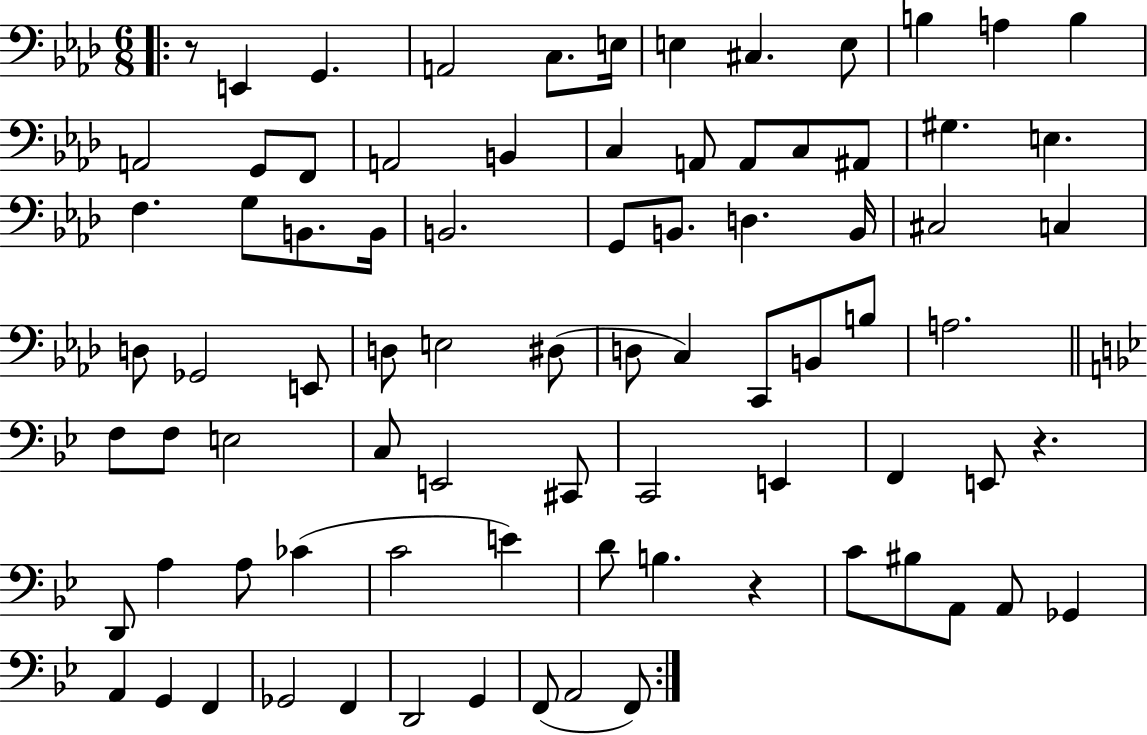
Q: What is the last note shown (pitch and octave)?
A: F2